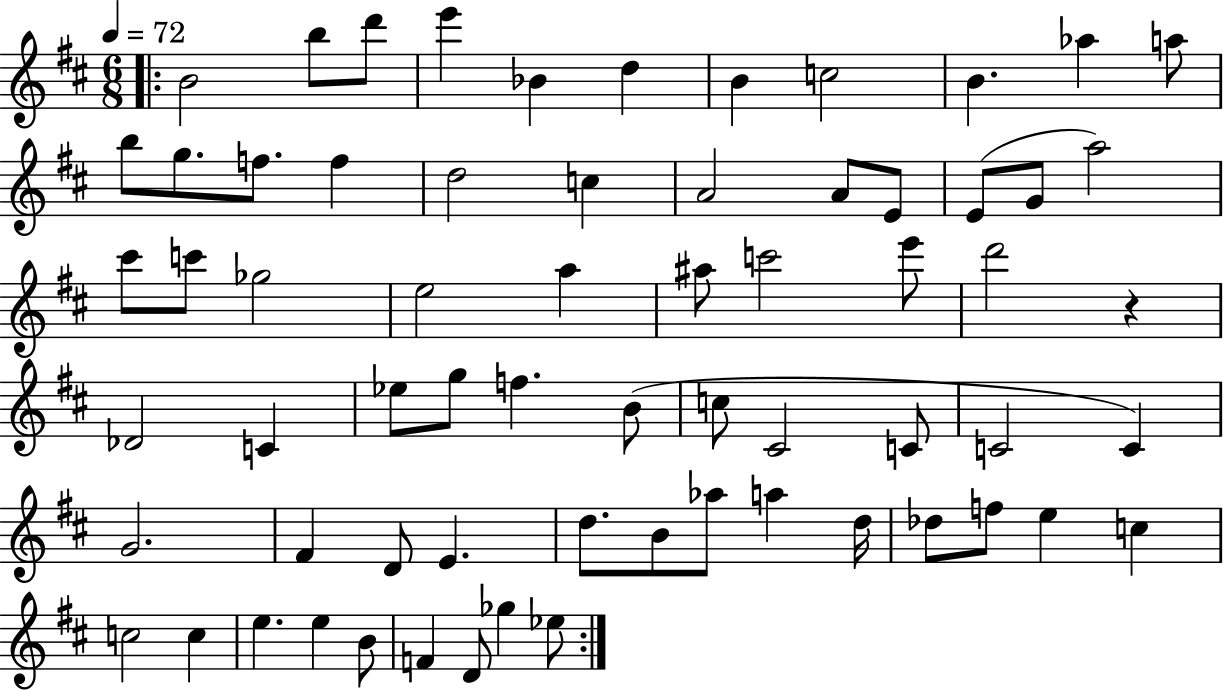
{
  \clef treble
  \numericTimeSignature
  \time 6/8
  \key d \major
  \tempo 4 = 72
  \repeat volta 2 { \bar ".|:" b'2 b''8 d'''8 | e'''4 bes'4 d''4 | b'4 c''2 | b'4. aes''4 a''8 | \break b''8 g''8. f''8. f''4 | d''2 c''4 | a'2 a'8 e'8 | e'8( g'8 a''2) | \break cis'''8 c'''8 ges''2 | e''2 a''4 | ais''8 c'''2 e'''8 | d'''2 r4 | \break des'2 c'4 | ees''8 g''8 f''4. b'8( | c''8 cis'2 c'8 | c'2 c'4) | \break g'2. | fis'4 d'8 e'4. | d''8. b'8 aes''8 a''4 d''16 | des''8 f''8 e''4 c''4 | \break c''2 c''4 | e''4. e''4 b'8 | f'4 d'8 ges''4 ees''8 | }
}